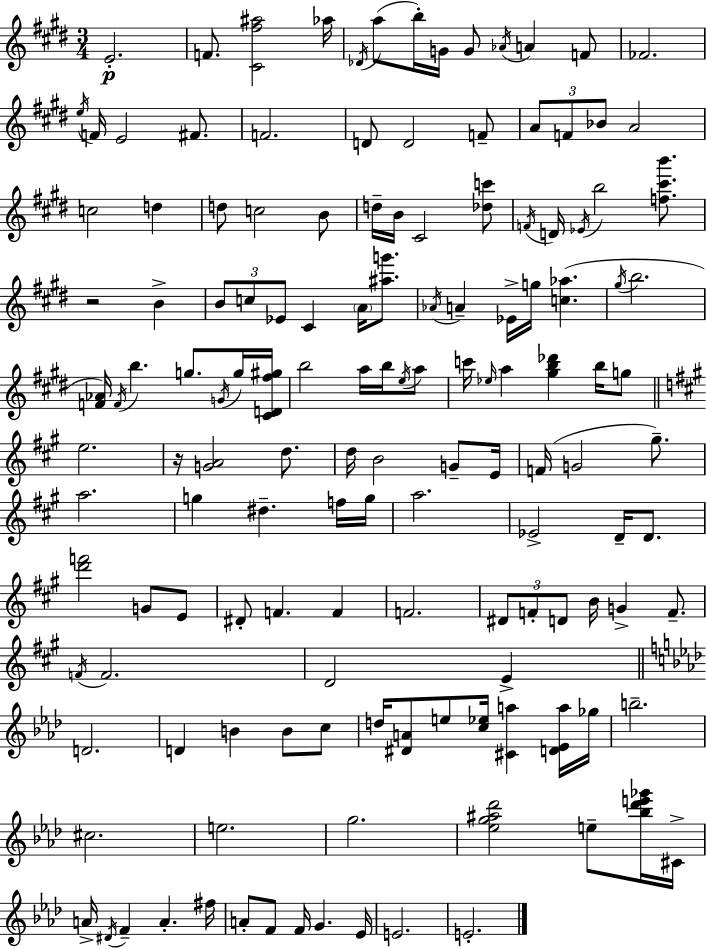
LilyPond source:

{
  \clef treble
  \numericTimeSignature
  \time 3/4
  \key e \major
  e'2.-.\p | f'8. <cis' fis'' ais''>2 aes''16 | \acciaccatura { des'16 }( a''8 b''16-.) g'16 g'8 \acciaccatura { aes'16 } a'4 f'8 | fes'2. | \break \acciaccatura { e''16 } f'16 e'2 fis'8. | f'2. | d'8 d'2 f'8-- | \tuplet 3/2 { a'8 f'8 bes'8 } a'2 | \break c''2 d''4 | d''8 c''2 b'8 | d''16-- b'16 cis'2 <des'' c'''>8 | \acciaccatura { f'16 } d'16 \acciaccatura { ees'16 } b''2 <f'' cis''' b'''>8. | \break r2 b'4-> | \tuplet 3/2 { b'8 c''8 ees'8 } cis'4 \parenthesize a'16 <ais'' g'''>8. | \acciaccatura { aes'16 } a'4-- ees'16-> g''16 <c'' aes''>4.( | \acciaccatura { gis''16 } b''2. | \break <f' aes'>16) \acciaccatura { f'16 } b''4. g''8. \acciaccatura { g'16 } g''16 <cis' d' fis'' gis''>16 | b''2 a''16 b''16 \acciaccatura { e''16 } a''8 | c'''16 \grace { ees''16 } a''4 <gis'' b'' des'''>4 b''16 g''8 | \bar "||" \break \key a \major e''2. | r16 <g' a'>2 d''8. | d''16 b'2 g'8-- e'16 | f'16( g'2 gis''8.--) | \break a''2. | g''4 dis''4.-- f''16 g''16 | a''2. | ees'2-> d'16-- d'8. | \break <d''' f'''>2 g'8 e'8 | dis'8-. f'4. f'4 | f'2. | \tuplet 3/2 { dis'8 f'8-. d'8 } b'16 g'4-> f'8.-- | \break \acciaccatura { f'16 } f'2. | d'2 e'4-> | \bar "||" \break \key aes \major d'2. | d'4 b'4 b'8 c''8 | d''16 <dis' a'>8 e''8 <c'' ees''>16 <cis' a''>4 <d' ees' a''>16 ges''16 | b''2.-- | \break cis''2. | e''2. | g''2. | <ees'' g'' ais'' des'''>2 e''8-- <bes'' des''' e''' ges'''>16 cis'16-> | \break a'16-> \acciaccatura { dis'16 } f'4-- a'4.-. fis''16 | a'8-. f'8 f'16 g'4. ees'16 | e'2. | e'2.-. | \break \bar "|."
}